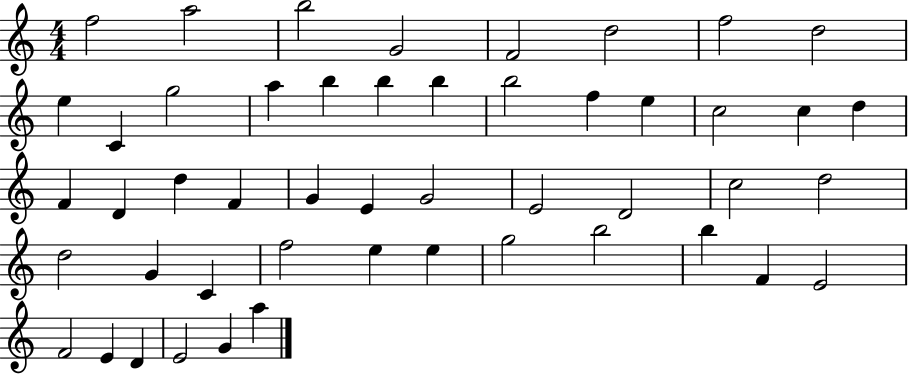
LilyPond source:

{
  \clef treble
  \numericTimeSignature
  \time 4/4
  \key c \major
  f''2 a''2 | b''2 g'2 | f'2 d''2 | f''2 d''2 | \break e''4 c'4 g''2 | a''4 b''4 b''4 b''4 | b''2 f''4 e''4 | c''2 c''4 d''4 | \break f'4 d'4 d''4 f'4 | g'4 e'4 g'2 | e'2 d'2 | c''2 d''2 | \break d''2 g'4 c'4 | f''2 e''4 e''4 | g''2 b''2 | b''4 f'4 e'2 | \break f'2 e'4 d'4 | e'2 g'4 a''4 | \bar "|."
}